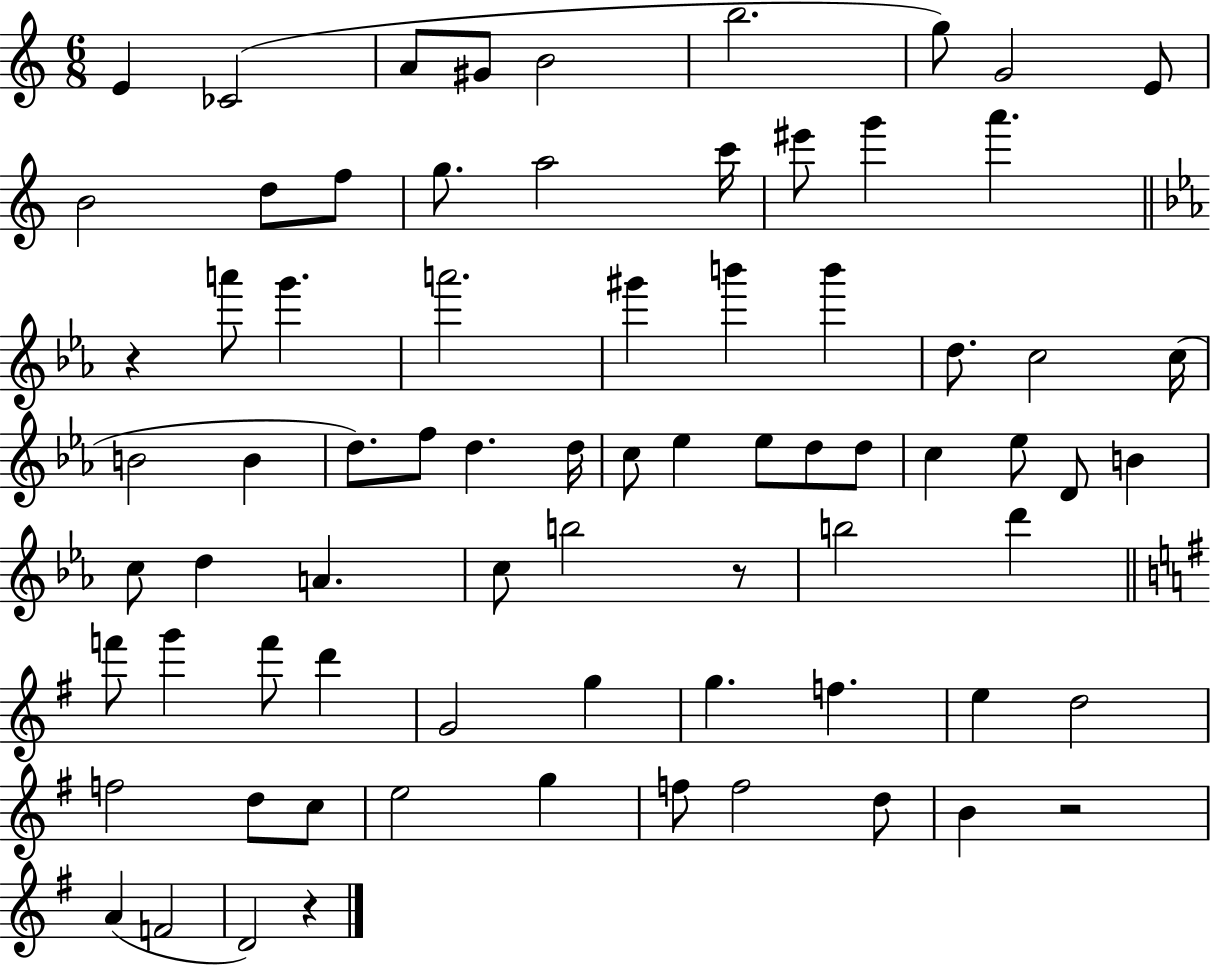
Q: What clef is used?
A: treble